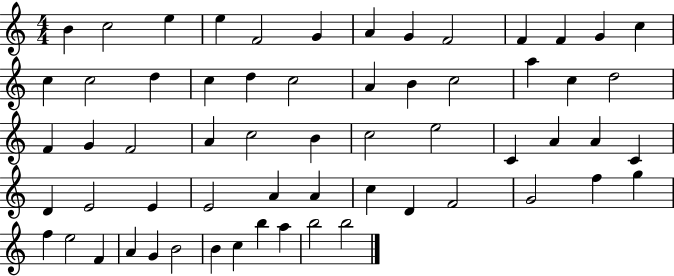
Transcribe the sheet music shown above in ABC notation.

X:1
T:
M:4/4
L:1/8
K:C
B2 c4 e2 | e2 F4 G2 | A2 G2 F4 | F2 F2 G2 c2 |
c2 c4 d2 | c2 d2 c4 | A2 B2 c4 | a2 c2 d4 |
F2 G2 F4 | A2 c4 B2 | c4 e4 | C2 A2 A2 C2 |
D2 E4 E2 | E4 A2 A2 | c2 D2 F4 | G4 f2 g2 |
f2 e4 F2 | A2 G2 B4 | B2 c2 b2 a2 | b4 b4 |]